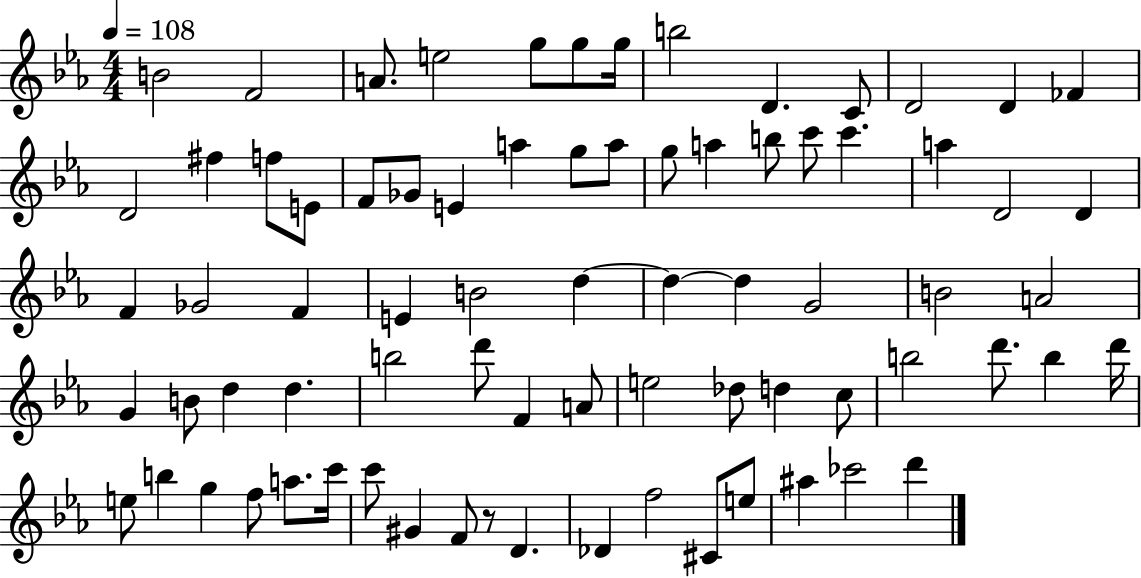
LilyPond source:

{
  \clef treble
  \numericTimeSignature
  \time 4/4
  \key ees \major
  \tempo 4 = 108
  b'2 f'2 | a'8. e''2 g''8 g''8 g''16 | b''2 d'4. c'8 | d'2 d'4 fes'4 | \break d'2 fis''4 f''8 e'8 | f'8 ges'8 e'4 a''4 g''8 a''8 | g''8 a''4 b''8 c'''8 c'''4. | a''4 d'2 d'4 | \break f'4 ges'2 f'4 | e'4 b'2 d''4~ | d''4~ d''4 g'2 | b'2 a'2 | \break g'4 b'8 d''4 d''4. | b''2 d'''8 f'4 a'8 | e''2 des''8 d''4 c''8 | b''2 d'''8. b''4 d'''16 | \break e''8 b''4 g''4 f''8 a''8. c'''16 | c'''8 gis'4 f'8 r8 d'4. | des'4 f''2 cis'8 e''8 | ais''4 ces'''2 d'''4 | \break \bar "|."
}